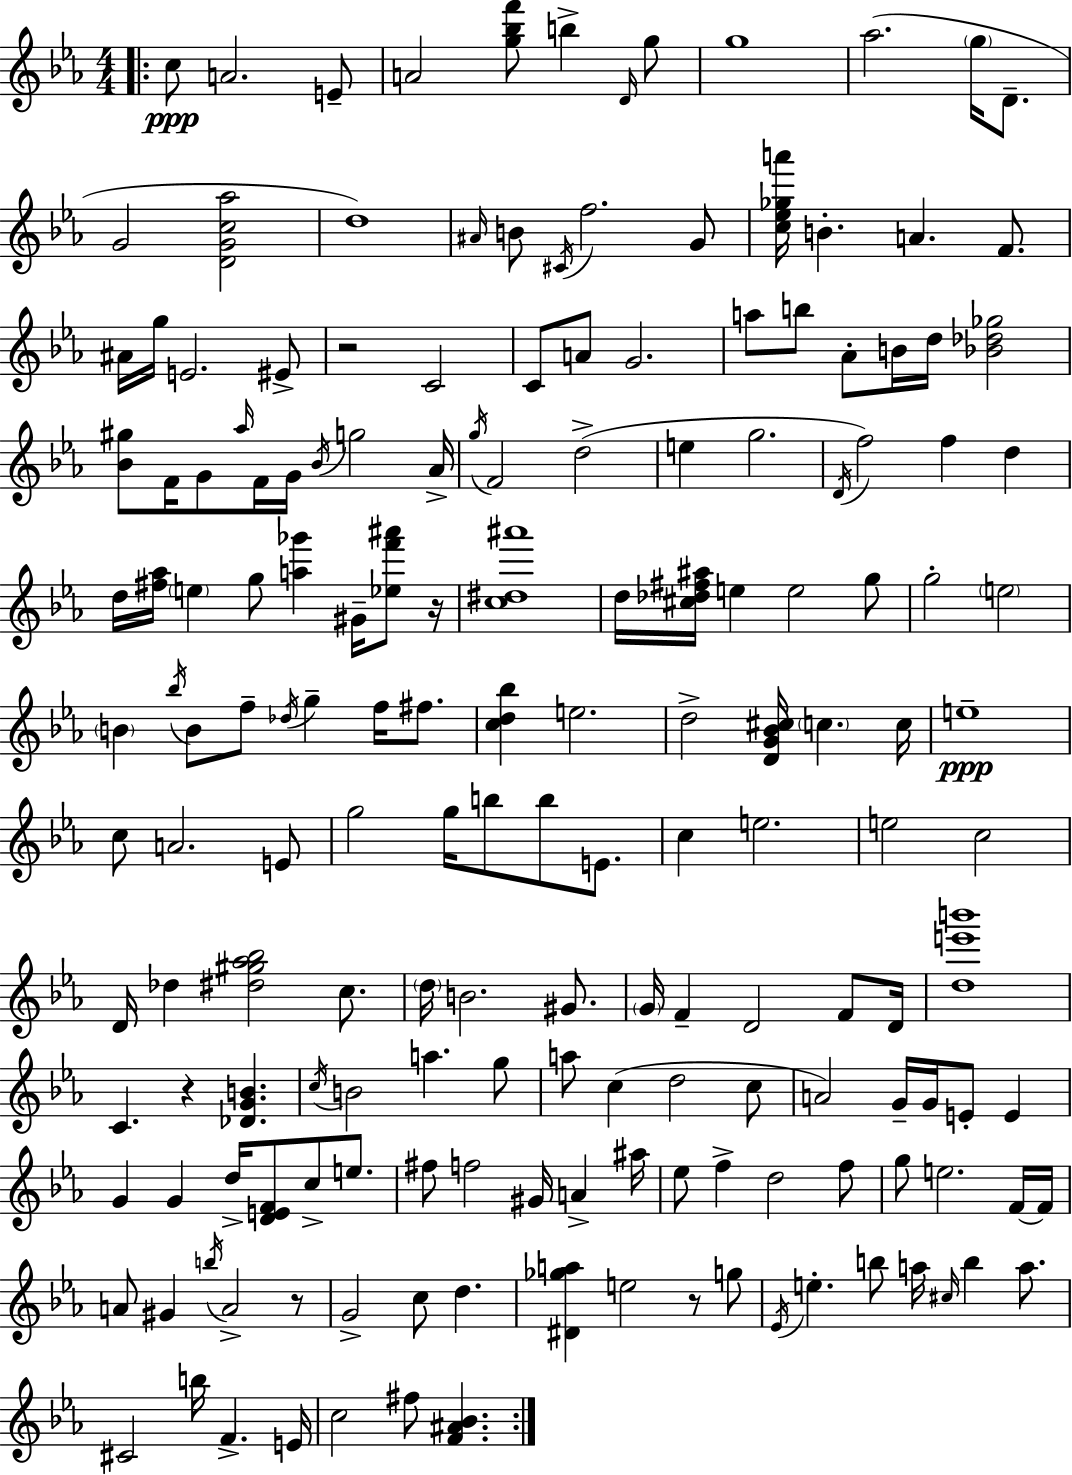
{
  \clef treble
  \numericTimeSignature
  \time 4/4
  \key ees \major
  \repeat volta 2 { \bar ".|:" c''8\ppp a'2. e'8-- | a'2 <g'' bes'' f'''>8 b''4-> \grace { d'16 } g''8 | g''1 | aes''2.( \parenthesize g''16 d'8.-- | \break g'2 <d' g' c'' aes''>2 | d''1) | \grace { ais'16 } b'8 \acciaccatura { cis'16 } f''2. g'8 | <c'' ees'' ges'' a'''>16 b'4.-. a'4. f'8. | \break ais'16 g''16 e'2. eis'8-> | r2 c'2 | c'8 a'8 g'2. | a''8 b''8 aes'8-. b'16 d''16 <bes' des'' ges''>2 | \break <bes' gis''>8 f'16 g'8 \grace { aes''16 } f'16 g'16 \acciaccatura { bes'16 } g''2 aes'16-> | \acciaccatura { g''16 } f'2 d''2->( | e''4 g''2. | \acciaccatura { d'16 } f''2) f''4 d''4 | \break d''16 <fis'' aes''>16 \parenthesize e''4 g''8 <a'' ges'''>4 gis'16-- <ees'' f''' ais'''>8 r16 | <c'' dis'' ais'''>1 | d''16 <cis'' des'' fis'' ais''>16 e''4 e''2 g''8 | g''2-. \parenthesize e''2 | \break \parenthesize b'4 \acciaccatura { bes''16 } b'8 f''8-- \acciaccatura { des''16 } g''4-- f''16 fis''8. | <c'' d'' bes''>4 e''2. | d''2-> <d' g' bes' cis''>16 \parenthesize c''4. c''16 | e''1--\ppp | \break c''8 a'2. e'8 | g''2 g''16 b''8 b''8 e'8. | c''4 e''2. | e''2 c''2 | \break d'16 des''4 <dis'' gis'' aes'' bes''>2 c''8. | \parenthesize d''16 b'2. gis'8. | \parenthesize g'16 f'4-- d'2 f'8 d'16 | <d'' e''' b'''>1 | \break c'4. r4 <des' g' b'>4. | \acciaccatura { c''16 } b'2 a''4. g''8 | a''8 c''4( d''2 c''8 | a'2) g'16-- g'16 e'8-. e'4 | \break g'4 g'4 d''16-> <d' e' f'>8 c''8-> e''8. | fis''8 f''2 gis'16 a'4-> ais''16 | ees''8 f''4-> d''2 f''8 | g''8 e''2. f'16~ f'16 | \break a'8 gis'4 \acciaccatura { b''16 } a'2-> r8 | g'2-> c''8 d''4. | <dis' ges'' a''>4 e''2 r8 g''8 | \acciaccatura { ees'16 } e''4.-. b''8 a''16 \grace { cis''16 } b''4 a''8. | \break cis'2 b''16 f'4.-> e'16 | c''2 fis''8 <f' ais' bes'>4. | }
}